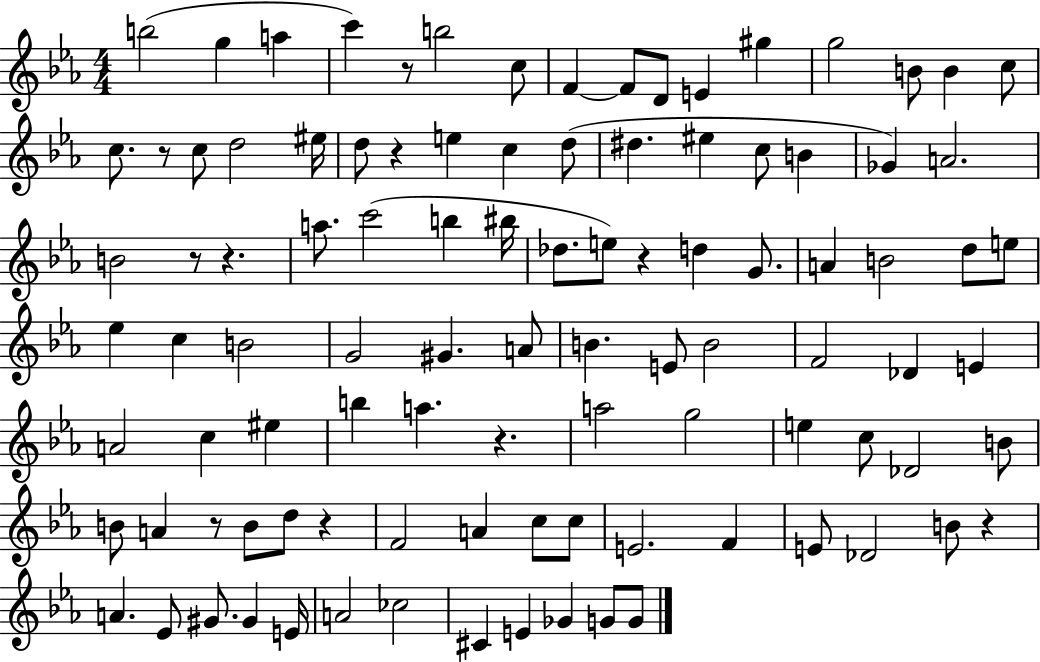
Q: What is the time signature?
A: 4/4